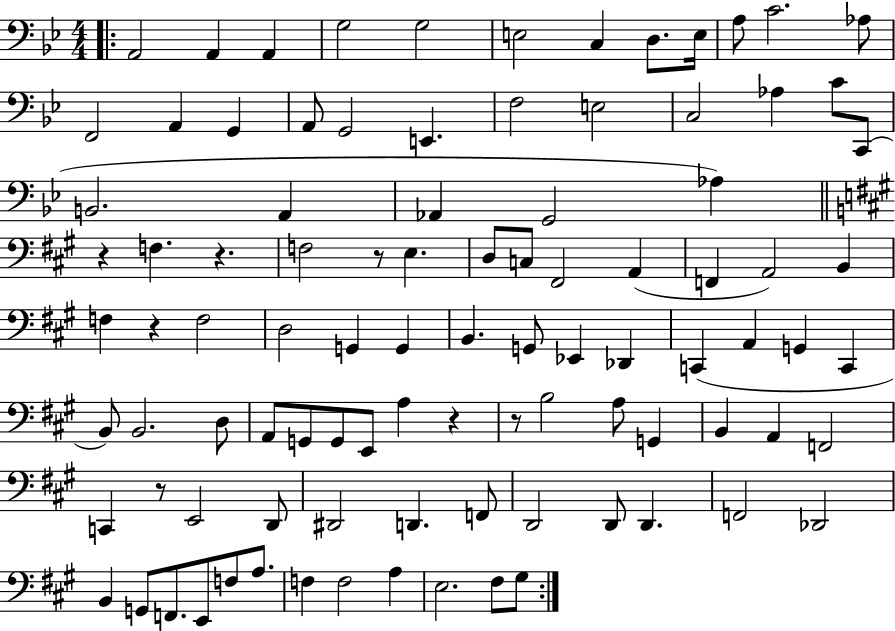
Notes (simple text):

A2/h A2/q A2/q G3/h G3/h E3/h C3/q D3/e. E3/s A3/e C4/h. Ab3/e F2/h A2/q G2/q A2/e G2/h E2/q. F3/h E3/h C3/h Ab3/q C4/e C2/e B2/h. A2/q Ab2/q G2/h Ab3/q R/q F3/q. R/q. F3/h R/e E3/q. D3/e C3/e F#2/h A2/q F2/q A2/h B2/q F3/q R/q F3/h D3/h G2/q G2/q B2/q. G2/e Eb2/q Db2/q C2/q A2/q G2/q C2/q B2/e B2/h. D3/e A2/e G2/e G2/e E2/e A3/q R/q R/e B3/h A3/e G2/q B2/q A2/q F2/h C2/q R/e E2/h D2/e D#2/h D2/q. F2/e D2/h D2/e D2/q. F2/h Db2/h B2/q G2/e F2/e. E2/e F3/e A3/e. F3/q F3/h A3/q E3/h. F#3/e G#3/e